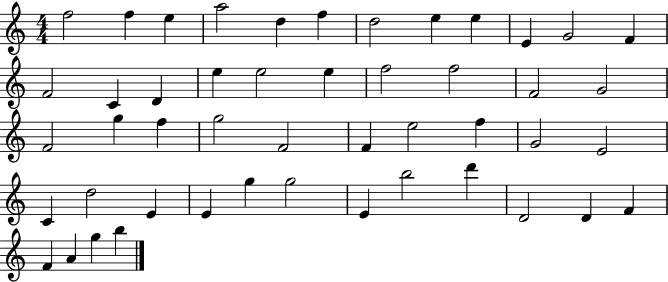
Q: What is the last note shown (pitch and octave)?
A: B5